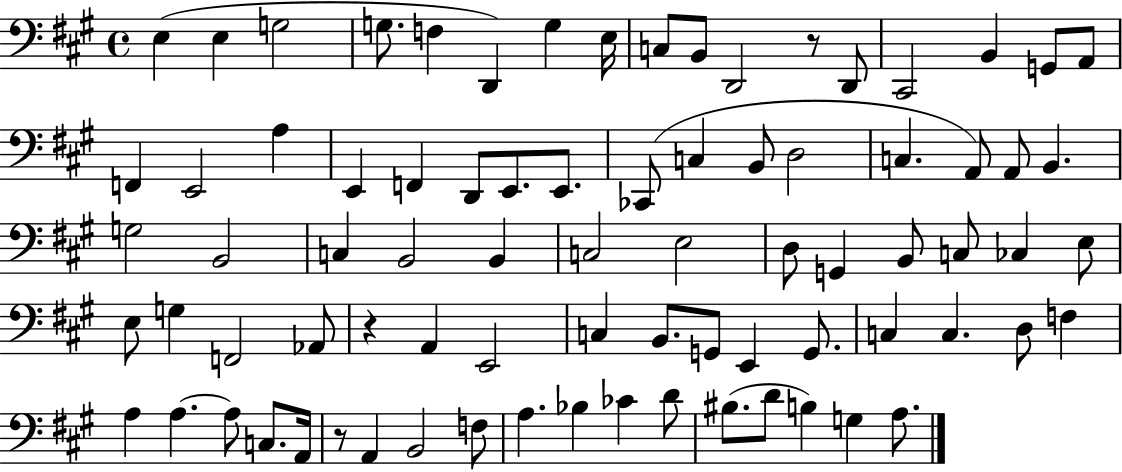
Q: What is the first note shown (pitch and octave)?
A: E3